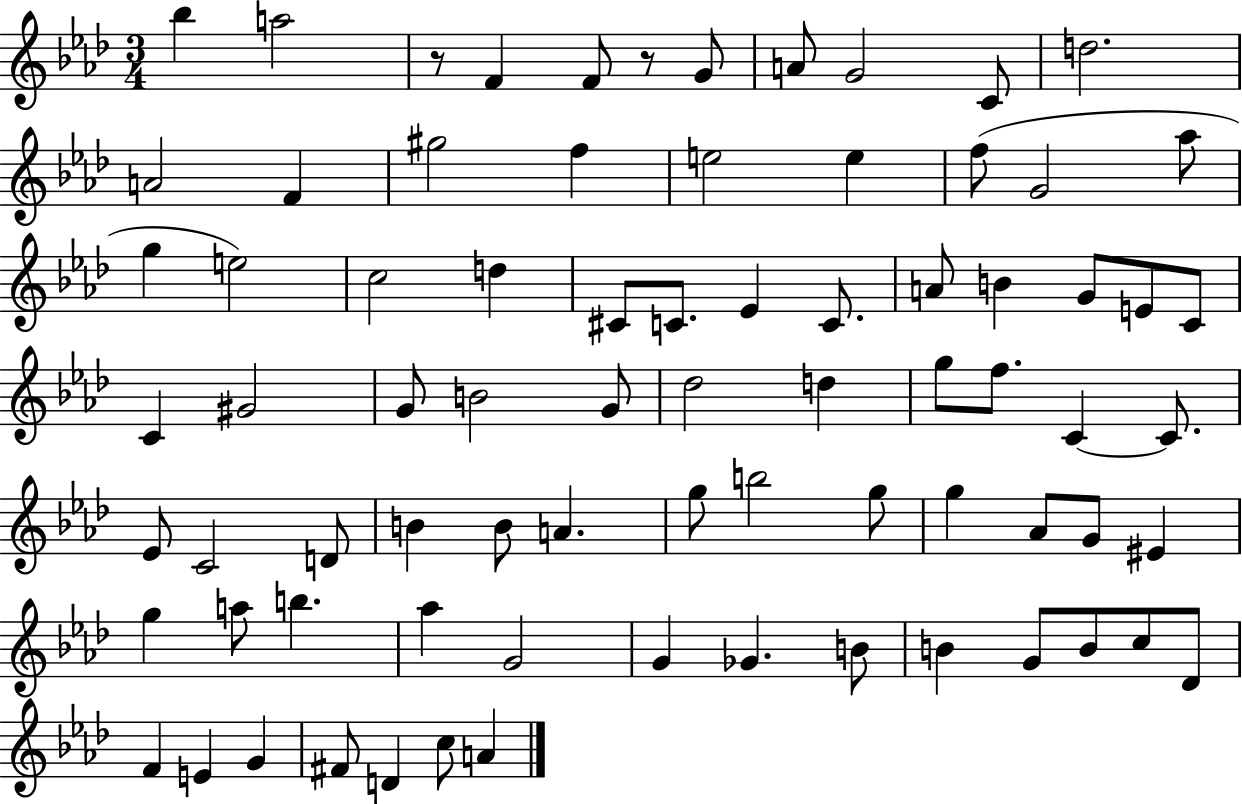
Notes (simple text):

Bb5/q A5/h R/e F4/q F4/e R/e G4/e A4/e G4/h C4/e D5/h. A4/h F4/q G#5/h F5/q E5/h E5/q F5/e G4/h Ab5/e G5/q E5/h C5/h D5/q C#4/e C4/e. Eb4/q C4/e. A4/e B4/q G4/e E4/e C4/e C4/q G#4/h G4/e B4/h G4/e Db5/h D5/q G5/e F5/e. C4/q C4/e. Eb4/e C4/h D4/e B4/q B4/e A4/q. G5/e B5/h G5/e G5/q Ab4/e G4/e E#4/q G5/q A5/e B5/q. Ab5/q G4/h G4/q Gb4/q. B4/e B4/q G4/e B4/e C5/e Db4/e F4/q E4/q G4/q F#4/e D4/q C5/e A4/q